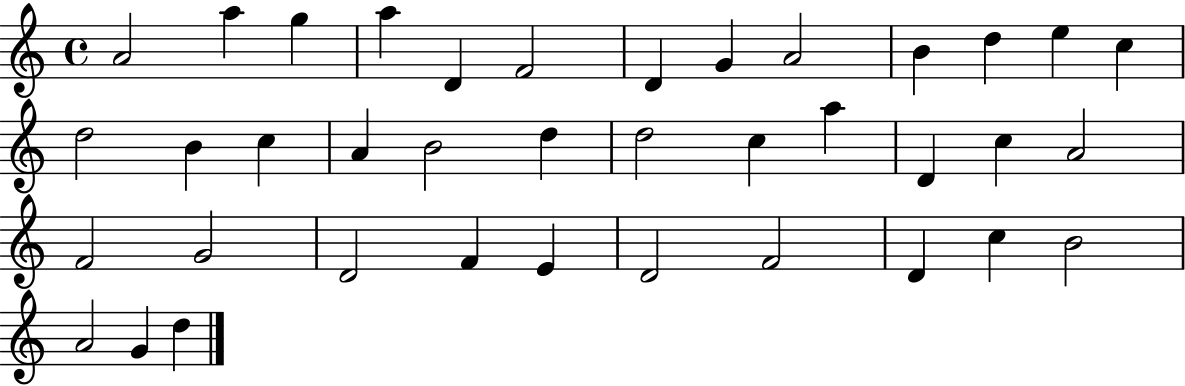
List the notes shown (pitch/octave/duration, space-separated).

A4/h A5/q G5/q A5/q D4/q F4/h D4/q G4/q A4/h B4/q D5/q E5/q C5/q D5/h B4/q C5/q A4/q B4/h D5/q D5/h C5/q A5/q D4/q C5/q A4/h F4/h G4/h D4/h F4/q E4/q D4/h F4/h D4/q C5/q B4/h A4/h G4/q D5/q